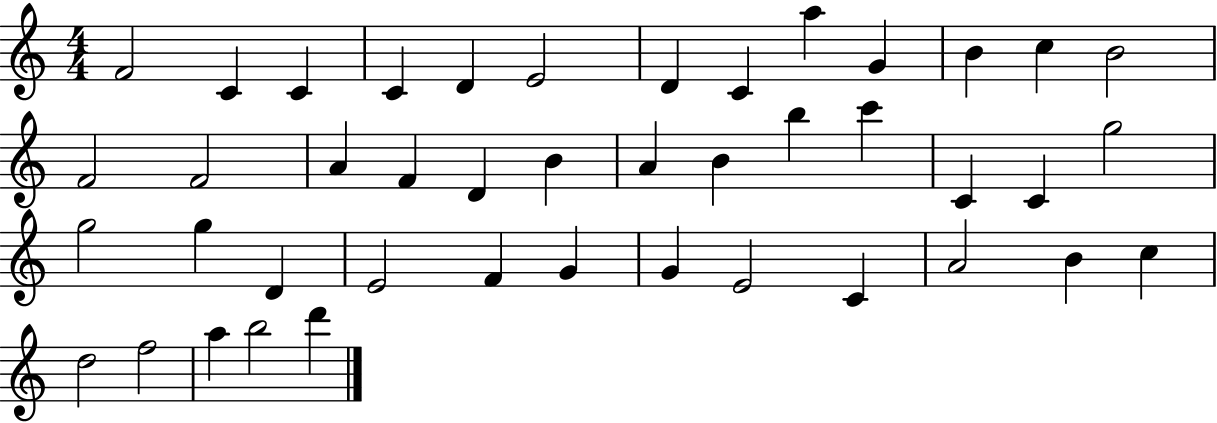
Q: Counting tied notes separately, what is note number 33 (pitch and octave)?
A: G4